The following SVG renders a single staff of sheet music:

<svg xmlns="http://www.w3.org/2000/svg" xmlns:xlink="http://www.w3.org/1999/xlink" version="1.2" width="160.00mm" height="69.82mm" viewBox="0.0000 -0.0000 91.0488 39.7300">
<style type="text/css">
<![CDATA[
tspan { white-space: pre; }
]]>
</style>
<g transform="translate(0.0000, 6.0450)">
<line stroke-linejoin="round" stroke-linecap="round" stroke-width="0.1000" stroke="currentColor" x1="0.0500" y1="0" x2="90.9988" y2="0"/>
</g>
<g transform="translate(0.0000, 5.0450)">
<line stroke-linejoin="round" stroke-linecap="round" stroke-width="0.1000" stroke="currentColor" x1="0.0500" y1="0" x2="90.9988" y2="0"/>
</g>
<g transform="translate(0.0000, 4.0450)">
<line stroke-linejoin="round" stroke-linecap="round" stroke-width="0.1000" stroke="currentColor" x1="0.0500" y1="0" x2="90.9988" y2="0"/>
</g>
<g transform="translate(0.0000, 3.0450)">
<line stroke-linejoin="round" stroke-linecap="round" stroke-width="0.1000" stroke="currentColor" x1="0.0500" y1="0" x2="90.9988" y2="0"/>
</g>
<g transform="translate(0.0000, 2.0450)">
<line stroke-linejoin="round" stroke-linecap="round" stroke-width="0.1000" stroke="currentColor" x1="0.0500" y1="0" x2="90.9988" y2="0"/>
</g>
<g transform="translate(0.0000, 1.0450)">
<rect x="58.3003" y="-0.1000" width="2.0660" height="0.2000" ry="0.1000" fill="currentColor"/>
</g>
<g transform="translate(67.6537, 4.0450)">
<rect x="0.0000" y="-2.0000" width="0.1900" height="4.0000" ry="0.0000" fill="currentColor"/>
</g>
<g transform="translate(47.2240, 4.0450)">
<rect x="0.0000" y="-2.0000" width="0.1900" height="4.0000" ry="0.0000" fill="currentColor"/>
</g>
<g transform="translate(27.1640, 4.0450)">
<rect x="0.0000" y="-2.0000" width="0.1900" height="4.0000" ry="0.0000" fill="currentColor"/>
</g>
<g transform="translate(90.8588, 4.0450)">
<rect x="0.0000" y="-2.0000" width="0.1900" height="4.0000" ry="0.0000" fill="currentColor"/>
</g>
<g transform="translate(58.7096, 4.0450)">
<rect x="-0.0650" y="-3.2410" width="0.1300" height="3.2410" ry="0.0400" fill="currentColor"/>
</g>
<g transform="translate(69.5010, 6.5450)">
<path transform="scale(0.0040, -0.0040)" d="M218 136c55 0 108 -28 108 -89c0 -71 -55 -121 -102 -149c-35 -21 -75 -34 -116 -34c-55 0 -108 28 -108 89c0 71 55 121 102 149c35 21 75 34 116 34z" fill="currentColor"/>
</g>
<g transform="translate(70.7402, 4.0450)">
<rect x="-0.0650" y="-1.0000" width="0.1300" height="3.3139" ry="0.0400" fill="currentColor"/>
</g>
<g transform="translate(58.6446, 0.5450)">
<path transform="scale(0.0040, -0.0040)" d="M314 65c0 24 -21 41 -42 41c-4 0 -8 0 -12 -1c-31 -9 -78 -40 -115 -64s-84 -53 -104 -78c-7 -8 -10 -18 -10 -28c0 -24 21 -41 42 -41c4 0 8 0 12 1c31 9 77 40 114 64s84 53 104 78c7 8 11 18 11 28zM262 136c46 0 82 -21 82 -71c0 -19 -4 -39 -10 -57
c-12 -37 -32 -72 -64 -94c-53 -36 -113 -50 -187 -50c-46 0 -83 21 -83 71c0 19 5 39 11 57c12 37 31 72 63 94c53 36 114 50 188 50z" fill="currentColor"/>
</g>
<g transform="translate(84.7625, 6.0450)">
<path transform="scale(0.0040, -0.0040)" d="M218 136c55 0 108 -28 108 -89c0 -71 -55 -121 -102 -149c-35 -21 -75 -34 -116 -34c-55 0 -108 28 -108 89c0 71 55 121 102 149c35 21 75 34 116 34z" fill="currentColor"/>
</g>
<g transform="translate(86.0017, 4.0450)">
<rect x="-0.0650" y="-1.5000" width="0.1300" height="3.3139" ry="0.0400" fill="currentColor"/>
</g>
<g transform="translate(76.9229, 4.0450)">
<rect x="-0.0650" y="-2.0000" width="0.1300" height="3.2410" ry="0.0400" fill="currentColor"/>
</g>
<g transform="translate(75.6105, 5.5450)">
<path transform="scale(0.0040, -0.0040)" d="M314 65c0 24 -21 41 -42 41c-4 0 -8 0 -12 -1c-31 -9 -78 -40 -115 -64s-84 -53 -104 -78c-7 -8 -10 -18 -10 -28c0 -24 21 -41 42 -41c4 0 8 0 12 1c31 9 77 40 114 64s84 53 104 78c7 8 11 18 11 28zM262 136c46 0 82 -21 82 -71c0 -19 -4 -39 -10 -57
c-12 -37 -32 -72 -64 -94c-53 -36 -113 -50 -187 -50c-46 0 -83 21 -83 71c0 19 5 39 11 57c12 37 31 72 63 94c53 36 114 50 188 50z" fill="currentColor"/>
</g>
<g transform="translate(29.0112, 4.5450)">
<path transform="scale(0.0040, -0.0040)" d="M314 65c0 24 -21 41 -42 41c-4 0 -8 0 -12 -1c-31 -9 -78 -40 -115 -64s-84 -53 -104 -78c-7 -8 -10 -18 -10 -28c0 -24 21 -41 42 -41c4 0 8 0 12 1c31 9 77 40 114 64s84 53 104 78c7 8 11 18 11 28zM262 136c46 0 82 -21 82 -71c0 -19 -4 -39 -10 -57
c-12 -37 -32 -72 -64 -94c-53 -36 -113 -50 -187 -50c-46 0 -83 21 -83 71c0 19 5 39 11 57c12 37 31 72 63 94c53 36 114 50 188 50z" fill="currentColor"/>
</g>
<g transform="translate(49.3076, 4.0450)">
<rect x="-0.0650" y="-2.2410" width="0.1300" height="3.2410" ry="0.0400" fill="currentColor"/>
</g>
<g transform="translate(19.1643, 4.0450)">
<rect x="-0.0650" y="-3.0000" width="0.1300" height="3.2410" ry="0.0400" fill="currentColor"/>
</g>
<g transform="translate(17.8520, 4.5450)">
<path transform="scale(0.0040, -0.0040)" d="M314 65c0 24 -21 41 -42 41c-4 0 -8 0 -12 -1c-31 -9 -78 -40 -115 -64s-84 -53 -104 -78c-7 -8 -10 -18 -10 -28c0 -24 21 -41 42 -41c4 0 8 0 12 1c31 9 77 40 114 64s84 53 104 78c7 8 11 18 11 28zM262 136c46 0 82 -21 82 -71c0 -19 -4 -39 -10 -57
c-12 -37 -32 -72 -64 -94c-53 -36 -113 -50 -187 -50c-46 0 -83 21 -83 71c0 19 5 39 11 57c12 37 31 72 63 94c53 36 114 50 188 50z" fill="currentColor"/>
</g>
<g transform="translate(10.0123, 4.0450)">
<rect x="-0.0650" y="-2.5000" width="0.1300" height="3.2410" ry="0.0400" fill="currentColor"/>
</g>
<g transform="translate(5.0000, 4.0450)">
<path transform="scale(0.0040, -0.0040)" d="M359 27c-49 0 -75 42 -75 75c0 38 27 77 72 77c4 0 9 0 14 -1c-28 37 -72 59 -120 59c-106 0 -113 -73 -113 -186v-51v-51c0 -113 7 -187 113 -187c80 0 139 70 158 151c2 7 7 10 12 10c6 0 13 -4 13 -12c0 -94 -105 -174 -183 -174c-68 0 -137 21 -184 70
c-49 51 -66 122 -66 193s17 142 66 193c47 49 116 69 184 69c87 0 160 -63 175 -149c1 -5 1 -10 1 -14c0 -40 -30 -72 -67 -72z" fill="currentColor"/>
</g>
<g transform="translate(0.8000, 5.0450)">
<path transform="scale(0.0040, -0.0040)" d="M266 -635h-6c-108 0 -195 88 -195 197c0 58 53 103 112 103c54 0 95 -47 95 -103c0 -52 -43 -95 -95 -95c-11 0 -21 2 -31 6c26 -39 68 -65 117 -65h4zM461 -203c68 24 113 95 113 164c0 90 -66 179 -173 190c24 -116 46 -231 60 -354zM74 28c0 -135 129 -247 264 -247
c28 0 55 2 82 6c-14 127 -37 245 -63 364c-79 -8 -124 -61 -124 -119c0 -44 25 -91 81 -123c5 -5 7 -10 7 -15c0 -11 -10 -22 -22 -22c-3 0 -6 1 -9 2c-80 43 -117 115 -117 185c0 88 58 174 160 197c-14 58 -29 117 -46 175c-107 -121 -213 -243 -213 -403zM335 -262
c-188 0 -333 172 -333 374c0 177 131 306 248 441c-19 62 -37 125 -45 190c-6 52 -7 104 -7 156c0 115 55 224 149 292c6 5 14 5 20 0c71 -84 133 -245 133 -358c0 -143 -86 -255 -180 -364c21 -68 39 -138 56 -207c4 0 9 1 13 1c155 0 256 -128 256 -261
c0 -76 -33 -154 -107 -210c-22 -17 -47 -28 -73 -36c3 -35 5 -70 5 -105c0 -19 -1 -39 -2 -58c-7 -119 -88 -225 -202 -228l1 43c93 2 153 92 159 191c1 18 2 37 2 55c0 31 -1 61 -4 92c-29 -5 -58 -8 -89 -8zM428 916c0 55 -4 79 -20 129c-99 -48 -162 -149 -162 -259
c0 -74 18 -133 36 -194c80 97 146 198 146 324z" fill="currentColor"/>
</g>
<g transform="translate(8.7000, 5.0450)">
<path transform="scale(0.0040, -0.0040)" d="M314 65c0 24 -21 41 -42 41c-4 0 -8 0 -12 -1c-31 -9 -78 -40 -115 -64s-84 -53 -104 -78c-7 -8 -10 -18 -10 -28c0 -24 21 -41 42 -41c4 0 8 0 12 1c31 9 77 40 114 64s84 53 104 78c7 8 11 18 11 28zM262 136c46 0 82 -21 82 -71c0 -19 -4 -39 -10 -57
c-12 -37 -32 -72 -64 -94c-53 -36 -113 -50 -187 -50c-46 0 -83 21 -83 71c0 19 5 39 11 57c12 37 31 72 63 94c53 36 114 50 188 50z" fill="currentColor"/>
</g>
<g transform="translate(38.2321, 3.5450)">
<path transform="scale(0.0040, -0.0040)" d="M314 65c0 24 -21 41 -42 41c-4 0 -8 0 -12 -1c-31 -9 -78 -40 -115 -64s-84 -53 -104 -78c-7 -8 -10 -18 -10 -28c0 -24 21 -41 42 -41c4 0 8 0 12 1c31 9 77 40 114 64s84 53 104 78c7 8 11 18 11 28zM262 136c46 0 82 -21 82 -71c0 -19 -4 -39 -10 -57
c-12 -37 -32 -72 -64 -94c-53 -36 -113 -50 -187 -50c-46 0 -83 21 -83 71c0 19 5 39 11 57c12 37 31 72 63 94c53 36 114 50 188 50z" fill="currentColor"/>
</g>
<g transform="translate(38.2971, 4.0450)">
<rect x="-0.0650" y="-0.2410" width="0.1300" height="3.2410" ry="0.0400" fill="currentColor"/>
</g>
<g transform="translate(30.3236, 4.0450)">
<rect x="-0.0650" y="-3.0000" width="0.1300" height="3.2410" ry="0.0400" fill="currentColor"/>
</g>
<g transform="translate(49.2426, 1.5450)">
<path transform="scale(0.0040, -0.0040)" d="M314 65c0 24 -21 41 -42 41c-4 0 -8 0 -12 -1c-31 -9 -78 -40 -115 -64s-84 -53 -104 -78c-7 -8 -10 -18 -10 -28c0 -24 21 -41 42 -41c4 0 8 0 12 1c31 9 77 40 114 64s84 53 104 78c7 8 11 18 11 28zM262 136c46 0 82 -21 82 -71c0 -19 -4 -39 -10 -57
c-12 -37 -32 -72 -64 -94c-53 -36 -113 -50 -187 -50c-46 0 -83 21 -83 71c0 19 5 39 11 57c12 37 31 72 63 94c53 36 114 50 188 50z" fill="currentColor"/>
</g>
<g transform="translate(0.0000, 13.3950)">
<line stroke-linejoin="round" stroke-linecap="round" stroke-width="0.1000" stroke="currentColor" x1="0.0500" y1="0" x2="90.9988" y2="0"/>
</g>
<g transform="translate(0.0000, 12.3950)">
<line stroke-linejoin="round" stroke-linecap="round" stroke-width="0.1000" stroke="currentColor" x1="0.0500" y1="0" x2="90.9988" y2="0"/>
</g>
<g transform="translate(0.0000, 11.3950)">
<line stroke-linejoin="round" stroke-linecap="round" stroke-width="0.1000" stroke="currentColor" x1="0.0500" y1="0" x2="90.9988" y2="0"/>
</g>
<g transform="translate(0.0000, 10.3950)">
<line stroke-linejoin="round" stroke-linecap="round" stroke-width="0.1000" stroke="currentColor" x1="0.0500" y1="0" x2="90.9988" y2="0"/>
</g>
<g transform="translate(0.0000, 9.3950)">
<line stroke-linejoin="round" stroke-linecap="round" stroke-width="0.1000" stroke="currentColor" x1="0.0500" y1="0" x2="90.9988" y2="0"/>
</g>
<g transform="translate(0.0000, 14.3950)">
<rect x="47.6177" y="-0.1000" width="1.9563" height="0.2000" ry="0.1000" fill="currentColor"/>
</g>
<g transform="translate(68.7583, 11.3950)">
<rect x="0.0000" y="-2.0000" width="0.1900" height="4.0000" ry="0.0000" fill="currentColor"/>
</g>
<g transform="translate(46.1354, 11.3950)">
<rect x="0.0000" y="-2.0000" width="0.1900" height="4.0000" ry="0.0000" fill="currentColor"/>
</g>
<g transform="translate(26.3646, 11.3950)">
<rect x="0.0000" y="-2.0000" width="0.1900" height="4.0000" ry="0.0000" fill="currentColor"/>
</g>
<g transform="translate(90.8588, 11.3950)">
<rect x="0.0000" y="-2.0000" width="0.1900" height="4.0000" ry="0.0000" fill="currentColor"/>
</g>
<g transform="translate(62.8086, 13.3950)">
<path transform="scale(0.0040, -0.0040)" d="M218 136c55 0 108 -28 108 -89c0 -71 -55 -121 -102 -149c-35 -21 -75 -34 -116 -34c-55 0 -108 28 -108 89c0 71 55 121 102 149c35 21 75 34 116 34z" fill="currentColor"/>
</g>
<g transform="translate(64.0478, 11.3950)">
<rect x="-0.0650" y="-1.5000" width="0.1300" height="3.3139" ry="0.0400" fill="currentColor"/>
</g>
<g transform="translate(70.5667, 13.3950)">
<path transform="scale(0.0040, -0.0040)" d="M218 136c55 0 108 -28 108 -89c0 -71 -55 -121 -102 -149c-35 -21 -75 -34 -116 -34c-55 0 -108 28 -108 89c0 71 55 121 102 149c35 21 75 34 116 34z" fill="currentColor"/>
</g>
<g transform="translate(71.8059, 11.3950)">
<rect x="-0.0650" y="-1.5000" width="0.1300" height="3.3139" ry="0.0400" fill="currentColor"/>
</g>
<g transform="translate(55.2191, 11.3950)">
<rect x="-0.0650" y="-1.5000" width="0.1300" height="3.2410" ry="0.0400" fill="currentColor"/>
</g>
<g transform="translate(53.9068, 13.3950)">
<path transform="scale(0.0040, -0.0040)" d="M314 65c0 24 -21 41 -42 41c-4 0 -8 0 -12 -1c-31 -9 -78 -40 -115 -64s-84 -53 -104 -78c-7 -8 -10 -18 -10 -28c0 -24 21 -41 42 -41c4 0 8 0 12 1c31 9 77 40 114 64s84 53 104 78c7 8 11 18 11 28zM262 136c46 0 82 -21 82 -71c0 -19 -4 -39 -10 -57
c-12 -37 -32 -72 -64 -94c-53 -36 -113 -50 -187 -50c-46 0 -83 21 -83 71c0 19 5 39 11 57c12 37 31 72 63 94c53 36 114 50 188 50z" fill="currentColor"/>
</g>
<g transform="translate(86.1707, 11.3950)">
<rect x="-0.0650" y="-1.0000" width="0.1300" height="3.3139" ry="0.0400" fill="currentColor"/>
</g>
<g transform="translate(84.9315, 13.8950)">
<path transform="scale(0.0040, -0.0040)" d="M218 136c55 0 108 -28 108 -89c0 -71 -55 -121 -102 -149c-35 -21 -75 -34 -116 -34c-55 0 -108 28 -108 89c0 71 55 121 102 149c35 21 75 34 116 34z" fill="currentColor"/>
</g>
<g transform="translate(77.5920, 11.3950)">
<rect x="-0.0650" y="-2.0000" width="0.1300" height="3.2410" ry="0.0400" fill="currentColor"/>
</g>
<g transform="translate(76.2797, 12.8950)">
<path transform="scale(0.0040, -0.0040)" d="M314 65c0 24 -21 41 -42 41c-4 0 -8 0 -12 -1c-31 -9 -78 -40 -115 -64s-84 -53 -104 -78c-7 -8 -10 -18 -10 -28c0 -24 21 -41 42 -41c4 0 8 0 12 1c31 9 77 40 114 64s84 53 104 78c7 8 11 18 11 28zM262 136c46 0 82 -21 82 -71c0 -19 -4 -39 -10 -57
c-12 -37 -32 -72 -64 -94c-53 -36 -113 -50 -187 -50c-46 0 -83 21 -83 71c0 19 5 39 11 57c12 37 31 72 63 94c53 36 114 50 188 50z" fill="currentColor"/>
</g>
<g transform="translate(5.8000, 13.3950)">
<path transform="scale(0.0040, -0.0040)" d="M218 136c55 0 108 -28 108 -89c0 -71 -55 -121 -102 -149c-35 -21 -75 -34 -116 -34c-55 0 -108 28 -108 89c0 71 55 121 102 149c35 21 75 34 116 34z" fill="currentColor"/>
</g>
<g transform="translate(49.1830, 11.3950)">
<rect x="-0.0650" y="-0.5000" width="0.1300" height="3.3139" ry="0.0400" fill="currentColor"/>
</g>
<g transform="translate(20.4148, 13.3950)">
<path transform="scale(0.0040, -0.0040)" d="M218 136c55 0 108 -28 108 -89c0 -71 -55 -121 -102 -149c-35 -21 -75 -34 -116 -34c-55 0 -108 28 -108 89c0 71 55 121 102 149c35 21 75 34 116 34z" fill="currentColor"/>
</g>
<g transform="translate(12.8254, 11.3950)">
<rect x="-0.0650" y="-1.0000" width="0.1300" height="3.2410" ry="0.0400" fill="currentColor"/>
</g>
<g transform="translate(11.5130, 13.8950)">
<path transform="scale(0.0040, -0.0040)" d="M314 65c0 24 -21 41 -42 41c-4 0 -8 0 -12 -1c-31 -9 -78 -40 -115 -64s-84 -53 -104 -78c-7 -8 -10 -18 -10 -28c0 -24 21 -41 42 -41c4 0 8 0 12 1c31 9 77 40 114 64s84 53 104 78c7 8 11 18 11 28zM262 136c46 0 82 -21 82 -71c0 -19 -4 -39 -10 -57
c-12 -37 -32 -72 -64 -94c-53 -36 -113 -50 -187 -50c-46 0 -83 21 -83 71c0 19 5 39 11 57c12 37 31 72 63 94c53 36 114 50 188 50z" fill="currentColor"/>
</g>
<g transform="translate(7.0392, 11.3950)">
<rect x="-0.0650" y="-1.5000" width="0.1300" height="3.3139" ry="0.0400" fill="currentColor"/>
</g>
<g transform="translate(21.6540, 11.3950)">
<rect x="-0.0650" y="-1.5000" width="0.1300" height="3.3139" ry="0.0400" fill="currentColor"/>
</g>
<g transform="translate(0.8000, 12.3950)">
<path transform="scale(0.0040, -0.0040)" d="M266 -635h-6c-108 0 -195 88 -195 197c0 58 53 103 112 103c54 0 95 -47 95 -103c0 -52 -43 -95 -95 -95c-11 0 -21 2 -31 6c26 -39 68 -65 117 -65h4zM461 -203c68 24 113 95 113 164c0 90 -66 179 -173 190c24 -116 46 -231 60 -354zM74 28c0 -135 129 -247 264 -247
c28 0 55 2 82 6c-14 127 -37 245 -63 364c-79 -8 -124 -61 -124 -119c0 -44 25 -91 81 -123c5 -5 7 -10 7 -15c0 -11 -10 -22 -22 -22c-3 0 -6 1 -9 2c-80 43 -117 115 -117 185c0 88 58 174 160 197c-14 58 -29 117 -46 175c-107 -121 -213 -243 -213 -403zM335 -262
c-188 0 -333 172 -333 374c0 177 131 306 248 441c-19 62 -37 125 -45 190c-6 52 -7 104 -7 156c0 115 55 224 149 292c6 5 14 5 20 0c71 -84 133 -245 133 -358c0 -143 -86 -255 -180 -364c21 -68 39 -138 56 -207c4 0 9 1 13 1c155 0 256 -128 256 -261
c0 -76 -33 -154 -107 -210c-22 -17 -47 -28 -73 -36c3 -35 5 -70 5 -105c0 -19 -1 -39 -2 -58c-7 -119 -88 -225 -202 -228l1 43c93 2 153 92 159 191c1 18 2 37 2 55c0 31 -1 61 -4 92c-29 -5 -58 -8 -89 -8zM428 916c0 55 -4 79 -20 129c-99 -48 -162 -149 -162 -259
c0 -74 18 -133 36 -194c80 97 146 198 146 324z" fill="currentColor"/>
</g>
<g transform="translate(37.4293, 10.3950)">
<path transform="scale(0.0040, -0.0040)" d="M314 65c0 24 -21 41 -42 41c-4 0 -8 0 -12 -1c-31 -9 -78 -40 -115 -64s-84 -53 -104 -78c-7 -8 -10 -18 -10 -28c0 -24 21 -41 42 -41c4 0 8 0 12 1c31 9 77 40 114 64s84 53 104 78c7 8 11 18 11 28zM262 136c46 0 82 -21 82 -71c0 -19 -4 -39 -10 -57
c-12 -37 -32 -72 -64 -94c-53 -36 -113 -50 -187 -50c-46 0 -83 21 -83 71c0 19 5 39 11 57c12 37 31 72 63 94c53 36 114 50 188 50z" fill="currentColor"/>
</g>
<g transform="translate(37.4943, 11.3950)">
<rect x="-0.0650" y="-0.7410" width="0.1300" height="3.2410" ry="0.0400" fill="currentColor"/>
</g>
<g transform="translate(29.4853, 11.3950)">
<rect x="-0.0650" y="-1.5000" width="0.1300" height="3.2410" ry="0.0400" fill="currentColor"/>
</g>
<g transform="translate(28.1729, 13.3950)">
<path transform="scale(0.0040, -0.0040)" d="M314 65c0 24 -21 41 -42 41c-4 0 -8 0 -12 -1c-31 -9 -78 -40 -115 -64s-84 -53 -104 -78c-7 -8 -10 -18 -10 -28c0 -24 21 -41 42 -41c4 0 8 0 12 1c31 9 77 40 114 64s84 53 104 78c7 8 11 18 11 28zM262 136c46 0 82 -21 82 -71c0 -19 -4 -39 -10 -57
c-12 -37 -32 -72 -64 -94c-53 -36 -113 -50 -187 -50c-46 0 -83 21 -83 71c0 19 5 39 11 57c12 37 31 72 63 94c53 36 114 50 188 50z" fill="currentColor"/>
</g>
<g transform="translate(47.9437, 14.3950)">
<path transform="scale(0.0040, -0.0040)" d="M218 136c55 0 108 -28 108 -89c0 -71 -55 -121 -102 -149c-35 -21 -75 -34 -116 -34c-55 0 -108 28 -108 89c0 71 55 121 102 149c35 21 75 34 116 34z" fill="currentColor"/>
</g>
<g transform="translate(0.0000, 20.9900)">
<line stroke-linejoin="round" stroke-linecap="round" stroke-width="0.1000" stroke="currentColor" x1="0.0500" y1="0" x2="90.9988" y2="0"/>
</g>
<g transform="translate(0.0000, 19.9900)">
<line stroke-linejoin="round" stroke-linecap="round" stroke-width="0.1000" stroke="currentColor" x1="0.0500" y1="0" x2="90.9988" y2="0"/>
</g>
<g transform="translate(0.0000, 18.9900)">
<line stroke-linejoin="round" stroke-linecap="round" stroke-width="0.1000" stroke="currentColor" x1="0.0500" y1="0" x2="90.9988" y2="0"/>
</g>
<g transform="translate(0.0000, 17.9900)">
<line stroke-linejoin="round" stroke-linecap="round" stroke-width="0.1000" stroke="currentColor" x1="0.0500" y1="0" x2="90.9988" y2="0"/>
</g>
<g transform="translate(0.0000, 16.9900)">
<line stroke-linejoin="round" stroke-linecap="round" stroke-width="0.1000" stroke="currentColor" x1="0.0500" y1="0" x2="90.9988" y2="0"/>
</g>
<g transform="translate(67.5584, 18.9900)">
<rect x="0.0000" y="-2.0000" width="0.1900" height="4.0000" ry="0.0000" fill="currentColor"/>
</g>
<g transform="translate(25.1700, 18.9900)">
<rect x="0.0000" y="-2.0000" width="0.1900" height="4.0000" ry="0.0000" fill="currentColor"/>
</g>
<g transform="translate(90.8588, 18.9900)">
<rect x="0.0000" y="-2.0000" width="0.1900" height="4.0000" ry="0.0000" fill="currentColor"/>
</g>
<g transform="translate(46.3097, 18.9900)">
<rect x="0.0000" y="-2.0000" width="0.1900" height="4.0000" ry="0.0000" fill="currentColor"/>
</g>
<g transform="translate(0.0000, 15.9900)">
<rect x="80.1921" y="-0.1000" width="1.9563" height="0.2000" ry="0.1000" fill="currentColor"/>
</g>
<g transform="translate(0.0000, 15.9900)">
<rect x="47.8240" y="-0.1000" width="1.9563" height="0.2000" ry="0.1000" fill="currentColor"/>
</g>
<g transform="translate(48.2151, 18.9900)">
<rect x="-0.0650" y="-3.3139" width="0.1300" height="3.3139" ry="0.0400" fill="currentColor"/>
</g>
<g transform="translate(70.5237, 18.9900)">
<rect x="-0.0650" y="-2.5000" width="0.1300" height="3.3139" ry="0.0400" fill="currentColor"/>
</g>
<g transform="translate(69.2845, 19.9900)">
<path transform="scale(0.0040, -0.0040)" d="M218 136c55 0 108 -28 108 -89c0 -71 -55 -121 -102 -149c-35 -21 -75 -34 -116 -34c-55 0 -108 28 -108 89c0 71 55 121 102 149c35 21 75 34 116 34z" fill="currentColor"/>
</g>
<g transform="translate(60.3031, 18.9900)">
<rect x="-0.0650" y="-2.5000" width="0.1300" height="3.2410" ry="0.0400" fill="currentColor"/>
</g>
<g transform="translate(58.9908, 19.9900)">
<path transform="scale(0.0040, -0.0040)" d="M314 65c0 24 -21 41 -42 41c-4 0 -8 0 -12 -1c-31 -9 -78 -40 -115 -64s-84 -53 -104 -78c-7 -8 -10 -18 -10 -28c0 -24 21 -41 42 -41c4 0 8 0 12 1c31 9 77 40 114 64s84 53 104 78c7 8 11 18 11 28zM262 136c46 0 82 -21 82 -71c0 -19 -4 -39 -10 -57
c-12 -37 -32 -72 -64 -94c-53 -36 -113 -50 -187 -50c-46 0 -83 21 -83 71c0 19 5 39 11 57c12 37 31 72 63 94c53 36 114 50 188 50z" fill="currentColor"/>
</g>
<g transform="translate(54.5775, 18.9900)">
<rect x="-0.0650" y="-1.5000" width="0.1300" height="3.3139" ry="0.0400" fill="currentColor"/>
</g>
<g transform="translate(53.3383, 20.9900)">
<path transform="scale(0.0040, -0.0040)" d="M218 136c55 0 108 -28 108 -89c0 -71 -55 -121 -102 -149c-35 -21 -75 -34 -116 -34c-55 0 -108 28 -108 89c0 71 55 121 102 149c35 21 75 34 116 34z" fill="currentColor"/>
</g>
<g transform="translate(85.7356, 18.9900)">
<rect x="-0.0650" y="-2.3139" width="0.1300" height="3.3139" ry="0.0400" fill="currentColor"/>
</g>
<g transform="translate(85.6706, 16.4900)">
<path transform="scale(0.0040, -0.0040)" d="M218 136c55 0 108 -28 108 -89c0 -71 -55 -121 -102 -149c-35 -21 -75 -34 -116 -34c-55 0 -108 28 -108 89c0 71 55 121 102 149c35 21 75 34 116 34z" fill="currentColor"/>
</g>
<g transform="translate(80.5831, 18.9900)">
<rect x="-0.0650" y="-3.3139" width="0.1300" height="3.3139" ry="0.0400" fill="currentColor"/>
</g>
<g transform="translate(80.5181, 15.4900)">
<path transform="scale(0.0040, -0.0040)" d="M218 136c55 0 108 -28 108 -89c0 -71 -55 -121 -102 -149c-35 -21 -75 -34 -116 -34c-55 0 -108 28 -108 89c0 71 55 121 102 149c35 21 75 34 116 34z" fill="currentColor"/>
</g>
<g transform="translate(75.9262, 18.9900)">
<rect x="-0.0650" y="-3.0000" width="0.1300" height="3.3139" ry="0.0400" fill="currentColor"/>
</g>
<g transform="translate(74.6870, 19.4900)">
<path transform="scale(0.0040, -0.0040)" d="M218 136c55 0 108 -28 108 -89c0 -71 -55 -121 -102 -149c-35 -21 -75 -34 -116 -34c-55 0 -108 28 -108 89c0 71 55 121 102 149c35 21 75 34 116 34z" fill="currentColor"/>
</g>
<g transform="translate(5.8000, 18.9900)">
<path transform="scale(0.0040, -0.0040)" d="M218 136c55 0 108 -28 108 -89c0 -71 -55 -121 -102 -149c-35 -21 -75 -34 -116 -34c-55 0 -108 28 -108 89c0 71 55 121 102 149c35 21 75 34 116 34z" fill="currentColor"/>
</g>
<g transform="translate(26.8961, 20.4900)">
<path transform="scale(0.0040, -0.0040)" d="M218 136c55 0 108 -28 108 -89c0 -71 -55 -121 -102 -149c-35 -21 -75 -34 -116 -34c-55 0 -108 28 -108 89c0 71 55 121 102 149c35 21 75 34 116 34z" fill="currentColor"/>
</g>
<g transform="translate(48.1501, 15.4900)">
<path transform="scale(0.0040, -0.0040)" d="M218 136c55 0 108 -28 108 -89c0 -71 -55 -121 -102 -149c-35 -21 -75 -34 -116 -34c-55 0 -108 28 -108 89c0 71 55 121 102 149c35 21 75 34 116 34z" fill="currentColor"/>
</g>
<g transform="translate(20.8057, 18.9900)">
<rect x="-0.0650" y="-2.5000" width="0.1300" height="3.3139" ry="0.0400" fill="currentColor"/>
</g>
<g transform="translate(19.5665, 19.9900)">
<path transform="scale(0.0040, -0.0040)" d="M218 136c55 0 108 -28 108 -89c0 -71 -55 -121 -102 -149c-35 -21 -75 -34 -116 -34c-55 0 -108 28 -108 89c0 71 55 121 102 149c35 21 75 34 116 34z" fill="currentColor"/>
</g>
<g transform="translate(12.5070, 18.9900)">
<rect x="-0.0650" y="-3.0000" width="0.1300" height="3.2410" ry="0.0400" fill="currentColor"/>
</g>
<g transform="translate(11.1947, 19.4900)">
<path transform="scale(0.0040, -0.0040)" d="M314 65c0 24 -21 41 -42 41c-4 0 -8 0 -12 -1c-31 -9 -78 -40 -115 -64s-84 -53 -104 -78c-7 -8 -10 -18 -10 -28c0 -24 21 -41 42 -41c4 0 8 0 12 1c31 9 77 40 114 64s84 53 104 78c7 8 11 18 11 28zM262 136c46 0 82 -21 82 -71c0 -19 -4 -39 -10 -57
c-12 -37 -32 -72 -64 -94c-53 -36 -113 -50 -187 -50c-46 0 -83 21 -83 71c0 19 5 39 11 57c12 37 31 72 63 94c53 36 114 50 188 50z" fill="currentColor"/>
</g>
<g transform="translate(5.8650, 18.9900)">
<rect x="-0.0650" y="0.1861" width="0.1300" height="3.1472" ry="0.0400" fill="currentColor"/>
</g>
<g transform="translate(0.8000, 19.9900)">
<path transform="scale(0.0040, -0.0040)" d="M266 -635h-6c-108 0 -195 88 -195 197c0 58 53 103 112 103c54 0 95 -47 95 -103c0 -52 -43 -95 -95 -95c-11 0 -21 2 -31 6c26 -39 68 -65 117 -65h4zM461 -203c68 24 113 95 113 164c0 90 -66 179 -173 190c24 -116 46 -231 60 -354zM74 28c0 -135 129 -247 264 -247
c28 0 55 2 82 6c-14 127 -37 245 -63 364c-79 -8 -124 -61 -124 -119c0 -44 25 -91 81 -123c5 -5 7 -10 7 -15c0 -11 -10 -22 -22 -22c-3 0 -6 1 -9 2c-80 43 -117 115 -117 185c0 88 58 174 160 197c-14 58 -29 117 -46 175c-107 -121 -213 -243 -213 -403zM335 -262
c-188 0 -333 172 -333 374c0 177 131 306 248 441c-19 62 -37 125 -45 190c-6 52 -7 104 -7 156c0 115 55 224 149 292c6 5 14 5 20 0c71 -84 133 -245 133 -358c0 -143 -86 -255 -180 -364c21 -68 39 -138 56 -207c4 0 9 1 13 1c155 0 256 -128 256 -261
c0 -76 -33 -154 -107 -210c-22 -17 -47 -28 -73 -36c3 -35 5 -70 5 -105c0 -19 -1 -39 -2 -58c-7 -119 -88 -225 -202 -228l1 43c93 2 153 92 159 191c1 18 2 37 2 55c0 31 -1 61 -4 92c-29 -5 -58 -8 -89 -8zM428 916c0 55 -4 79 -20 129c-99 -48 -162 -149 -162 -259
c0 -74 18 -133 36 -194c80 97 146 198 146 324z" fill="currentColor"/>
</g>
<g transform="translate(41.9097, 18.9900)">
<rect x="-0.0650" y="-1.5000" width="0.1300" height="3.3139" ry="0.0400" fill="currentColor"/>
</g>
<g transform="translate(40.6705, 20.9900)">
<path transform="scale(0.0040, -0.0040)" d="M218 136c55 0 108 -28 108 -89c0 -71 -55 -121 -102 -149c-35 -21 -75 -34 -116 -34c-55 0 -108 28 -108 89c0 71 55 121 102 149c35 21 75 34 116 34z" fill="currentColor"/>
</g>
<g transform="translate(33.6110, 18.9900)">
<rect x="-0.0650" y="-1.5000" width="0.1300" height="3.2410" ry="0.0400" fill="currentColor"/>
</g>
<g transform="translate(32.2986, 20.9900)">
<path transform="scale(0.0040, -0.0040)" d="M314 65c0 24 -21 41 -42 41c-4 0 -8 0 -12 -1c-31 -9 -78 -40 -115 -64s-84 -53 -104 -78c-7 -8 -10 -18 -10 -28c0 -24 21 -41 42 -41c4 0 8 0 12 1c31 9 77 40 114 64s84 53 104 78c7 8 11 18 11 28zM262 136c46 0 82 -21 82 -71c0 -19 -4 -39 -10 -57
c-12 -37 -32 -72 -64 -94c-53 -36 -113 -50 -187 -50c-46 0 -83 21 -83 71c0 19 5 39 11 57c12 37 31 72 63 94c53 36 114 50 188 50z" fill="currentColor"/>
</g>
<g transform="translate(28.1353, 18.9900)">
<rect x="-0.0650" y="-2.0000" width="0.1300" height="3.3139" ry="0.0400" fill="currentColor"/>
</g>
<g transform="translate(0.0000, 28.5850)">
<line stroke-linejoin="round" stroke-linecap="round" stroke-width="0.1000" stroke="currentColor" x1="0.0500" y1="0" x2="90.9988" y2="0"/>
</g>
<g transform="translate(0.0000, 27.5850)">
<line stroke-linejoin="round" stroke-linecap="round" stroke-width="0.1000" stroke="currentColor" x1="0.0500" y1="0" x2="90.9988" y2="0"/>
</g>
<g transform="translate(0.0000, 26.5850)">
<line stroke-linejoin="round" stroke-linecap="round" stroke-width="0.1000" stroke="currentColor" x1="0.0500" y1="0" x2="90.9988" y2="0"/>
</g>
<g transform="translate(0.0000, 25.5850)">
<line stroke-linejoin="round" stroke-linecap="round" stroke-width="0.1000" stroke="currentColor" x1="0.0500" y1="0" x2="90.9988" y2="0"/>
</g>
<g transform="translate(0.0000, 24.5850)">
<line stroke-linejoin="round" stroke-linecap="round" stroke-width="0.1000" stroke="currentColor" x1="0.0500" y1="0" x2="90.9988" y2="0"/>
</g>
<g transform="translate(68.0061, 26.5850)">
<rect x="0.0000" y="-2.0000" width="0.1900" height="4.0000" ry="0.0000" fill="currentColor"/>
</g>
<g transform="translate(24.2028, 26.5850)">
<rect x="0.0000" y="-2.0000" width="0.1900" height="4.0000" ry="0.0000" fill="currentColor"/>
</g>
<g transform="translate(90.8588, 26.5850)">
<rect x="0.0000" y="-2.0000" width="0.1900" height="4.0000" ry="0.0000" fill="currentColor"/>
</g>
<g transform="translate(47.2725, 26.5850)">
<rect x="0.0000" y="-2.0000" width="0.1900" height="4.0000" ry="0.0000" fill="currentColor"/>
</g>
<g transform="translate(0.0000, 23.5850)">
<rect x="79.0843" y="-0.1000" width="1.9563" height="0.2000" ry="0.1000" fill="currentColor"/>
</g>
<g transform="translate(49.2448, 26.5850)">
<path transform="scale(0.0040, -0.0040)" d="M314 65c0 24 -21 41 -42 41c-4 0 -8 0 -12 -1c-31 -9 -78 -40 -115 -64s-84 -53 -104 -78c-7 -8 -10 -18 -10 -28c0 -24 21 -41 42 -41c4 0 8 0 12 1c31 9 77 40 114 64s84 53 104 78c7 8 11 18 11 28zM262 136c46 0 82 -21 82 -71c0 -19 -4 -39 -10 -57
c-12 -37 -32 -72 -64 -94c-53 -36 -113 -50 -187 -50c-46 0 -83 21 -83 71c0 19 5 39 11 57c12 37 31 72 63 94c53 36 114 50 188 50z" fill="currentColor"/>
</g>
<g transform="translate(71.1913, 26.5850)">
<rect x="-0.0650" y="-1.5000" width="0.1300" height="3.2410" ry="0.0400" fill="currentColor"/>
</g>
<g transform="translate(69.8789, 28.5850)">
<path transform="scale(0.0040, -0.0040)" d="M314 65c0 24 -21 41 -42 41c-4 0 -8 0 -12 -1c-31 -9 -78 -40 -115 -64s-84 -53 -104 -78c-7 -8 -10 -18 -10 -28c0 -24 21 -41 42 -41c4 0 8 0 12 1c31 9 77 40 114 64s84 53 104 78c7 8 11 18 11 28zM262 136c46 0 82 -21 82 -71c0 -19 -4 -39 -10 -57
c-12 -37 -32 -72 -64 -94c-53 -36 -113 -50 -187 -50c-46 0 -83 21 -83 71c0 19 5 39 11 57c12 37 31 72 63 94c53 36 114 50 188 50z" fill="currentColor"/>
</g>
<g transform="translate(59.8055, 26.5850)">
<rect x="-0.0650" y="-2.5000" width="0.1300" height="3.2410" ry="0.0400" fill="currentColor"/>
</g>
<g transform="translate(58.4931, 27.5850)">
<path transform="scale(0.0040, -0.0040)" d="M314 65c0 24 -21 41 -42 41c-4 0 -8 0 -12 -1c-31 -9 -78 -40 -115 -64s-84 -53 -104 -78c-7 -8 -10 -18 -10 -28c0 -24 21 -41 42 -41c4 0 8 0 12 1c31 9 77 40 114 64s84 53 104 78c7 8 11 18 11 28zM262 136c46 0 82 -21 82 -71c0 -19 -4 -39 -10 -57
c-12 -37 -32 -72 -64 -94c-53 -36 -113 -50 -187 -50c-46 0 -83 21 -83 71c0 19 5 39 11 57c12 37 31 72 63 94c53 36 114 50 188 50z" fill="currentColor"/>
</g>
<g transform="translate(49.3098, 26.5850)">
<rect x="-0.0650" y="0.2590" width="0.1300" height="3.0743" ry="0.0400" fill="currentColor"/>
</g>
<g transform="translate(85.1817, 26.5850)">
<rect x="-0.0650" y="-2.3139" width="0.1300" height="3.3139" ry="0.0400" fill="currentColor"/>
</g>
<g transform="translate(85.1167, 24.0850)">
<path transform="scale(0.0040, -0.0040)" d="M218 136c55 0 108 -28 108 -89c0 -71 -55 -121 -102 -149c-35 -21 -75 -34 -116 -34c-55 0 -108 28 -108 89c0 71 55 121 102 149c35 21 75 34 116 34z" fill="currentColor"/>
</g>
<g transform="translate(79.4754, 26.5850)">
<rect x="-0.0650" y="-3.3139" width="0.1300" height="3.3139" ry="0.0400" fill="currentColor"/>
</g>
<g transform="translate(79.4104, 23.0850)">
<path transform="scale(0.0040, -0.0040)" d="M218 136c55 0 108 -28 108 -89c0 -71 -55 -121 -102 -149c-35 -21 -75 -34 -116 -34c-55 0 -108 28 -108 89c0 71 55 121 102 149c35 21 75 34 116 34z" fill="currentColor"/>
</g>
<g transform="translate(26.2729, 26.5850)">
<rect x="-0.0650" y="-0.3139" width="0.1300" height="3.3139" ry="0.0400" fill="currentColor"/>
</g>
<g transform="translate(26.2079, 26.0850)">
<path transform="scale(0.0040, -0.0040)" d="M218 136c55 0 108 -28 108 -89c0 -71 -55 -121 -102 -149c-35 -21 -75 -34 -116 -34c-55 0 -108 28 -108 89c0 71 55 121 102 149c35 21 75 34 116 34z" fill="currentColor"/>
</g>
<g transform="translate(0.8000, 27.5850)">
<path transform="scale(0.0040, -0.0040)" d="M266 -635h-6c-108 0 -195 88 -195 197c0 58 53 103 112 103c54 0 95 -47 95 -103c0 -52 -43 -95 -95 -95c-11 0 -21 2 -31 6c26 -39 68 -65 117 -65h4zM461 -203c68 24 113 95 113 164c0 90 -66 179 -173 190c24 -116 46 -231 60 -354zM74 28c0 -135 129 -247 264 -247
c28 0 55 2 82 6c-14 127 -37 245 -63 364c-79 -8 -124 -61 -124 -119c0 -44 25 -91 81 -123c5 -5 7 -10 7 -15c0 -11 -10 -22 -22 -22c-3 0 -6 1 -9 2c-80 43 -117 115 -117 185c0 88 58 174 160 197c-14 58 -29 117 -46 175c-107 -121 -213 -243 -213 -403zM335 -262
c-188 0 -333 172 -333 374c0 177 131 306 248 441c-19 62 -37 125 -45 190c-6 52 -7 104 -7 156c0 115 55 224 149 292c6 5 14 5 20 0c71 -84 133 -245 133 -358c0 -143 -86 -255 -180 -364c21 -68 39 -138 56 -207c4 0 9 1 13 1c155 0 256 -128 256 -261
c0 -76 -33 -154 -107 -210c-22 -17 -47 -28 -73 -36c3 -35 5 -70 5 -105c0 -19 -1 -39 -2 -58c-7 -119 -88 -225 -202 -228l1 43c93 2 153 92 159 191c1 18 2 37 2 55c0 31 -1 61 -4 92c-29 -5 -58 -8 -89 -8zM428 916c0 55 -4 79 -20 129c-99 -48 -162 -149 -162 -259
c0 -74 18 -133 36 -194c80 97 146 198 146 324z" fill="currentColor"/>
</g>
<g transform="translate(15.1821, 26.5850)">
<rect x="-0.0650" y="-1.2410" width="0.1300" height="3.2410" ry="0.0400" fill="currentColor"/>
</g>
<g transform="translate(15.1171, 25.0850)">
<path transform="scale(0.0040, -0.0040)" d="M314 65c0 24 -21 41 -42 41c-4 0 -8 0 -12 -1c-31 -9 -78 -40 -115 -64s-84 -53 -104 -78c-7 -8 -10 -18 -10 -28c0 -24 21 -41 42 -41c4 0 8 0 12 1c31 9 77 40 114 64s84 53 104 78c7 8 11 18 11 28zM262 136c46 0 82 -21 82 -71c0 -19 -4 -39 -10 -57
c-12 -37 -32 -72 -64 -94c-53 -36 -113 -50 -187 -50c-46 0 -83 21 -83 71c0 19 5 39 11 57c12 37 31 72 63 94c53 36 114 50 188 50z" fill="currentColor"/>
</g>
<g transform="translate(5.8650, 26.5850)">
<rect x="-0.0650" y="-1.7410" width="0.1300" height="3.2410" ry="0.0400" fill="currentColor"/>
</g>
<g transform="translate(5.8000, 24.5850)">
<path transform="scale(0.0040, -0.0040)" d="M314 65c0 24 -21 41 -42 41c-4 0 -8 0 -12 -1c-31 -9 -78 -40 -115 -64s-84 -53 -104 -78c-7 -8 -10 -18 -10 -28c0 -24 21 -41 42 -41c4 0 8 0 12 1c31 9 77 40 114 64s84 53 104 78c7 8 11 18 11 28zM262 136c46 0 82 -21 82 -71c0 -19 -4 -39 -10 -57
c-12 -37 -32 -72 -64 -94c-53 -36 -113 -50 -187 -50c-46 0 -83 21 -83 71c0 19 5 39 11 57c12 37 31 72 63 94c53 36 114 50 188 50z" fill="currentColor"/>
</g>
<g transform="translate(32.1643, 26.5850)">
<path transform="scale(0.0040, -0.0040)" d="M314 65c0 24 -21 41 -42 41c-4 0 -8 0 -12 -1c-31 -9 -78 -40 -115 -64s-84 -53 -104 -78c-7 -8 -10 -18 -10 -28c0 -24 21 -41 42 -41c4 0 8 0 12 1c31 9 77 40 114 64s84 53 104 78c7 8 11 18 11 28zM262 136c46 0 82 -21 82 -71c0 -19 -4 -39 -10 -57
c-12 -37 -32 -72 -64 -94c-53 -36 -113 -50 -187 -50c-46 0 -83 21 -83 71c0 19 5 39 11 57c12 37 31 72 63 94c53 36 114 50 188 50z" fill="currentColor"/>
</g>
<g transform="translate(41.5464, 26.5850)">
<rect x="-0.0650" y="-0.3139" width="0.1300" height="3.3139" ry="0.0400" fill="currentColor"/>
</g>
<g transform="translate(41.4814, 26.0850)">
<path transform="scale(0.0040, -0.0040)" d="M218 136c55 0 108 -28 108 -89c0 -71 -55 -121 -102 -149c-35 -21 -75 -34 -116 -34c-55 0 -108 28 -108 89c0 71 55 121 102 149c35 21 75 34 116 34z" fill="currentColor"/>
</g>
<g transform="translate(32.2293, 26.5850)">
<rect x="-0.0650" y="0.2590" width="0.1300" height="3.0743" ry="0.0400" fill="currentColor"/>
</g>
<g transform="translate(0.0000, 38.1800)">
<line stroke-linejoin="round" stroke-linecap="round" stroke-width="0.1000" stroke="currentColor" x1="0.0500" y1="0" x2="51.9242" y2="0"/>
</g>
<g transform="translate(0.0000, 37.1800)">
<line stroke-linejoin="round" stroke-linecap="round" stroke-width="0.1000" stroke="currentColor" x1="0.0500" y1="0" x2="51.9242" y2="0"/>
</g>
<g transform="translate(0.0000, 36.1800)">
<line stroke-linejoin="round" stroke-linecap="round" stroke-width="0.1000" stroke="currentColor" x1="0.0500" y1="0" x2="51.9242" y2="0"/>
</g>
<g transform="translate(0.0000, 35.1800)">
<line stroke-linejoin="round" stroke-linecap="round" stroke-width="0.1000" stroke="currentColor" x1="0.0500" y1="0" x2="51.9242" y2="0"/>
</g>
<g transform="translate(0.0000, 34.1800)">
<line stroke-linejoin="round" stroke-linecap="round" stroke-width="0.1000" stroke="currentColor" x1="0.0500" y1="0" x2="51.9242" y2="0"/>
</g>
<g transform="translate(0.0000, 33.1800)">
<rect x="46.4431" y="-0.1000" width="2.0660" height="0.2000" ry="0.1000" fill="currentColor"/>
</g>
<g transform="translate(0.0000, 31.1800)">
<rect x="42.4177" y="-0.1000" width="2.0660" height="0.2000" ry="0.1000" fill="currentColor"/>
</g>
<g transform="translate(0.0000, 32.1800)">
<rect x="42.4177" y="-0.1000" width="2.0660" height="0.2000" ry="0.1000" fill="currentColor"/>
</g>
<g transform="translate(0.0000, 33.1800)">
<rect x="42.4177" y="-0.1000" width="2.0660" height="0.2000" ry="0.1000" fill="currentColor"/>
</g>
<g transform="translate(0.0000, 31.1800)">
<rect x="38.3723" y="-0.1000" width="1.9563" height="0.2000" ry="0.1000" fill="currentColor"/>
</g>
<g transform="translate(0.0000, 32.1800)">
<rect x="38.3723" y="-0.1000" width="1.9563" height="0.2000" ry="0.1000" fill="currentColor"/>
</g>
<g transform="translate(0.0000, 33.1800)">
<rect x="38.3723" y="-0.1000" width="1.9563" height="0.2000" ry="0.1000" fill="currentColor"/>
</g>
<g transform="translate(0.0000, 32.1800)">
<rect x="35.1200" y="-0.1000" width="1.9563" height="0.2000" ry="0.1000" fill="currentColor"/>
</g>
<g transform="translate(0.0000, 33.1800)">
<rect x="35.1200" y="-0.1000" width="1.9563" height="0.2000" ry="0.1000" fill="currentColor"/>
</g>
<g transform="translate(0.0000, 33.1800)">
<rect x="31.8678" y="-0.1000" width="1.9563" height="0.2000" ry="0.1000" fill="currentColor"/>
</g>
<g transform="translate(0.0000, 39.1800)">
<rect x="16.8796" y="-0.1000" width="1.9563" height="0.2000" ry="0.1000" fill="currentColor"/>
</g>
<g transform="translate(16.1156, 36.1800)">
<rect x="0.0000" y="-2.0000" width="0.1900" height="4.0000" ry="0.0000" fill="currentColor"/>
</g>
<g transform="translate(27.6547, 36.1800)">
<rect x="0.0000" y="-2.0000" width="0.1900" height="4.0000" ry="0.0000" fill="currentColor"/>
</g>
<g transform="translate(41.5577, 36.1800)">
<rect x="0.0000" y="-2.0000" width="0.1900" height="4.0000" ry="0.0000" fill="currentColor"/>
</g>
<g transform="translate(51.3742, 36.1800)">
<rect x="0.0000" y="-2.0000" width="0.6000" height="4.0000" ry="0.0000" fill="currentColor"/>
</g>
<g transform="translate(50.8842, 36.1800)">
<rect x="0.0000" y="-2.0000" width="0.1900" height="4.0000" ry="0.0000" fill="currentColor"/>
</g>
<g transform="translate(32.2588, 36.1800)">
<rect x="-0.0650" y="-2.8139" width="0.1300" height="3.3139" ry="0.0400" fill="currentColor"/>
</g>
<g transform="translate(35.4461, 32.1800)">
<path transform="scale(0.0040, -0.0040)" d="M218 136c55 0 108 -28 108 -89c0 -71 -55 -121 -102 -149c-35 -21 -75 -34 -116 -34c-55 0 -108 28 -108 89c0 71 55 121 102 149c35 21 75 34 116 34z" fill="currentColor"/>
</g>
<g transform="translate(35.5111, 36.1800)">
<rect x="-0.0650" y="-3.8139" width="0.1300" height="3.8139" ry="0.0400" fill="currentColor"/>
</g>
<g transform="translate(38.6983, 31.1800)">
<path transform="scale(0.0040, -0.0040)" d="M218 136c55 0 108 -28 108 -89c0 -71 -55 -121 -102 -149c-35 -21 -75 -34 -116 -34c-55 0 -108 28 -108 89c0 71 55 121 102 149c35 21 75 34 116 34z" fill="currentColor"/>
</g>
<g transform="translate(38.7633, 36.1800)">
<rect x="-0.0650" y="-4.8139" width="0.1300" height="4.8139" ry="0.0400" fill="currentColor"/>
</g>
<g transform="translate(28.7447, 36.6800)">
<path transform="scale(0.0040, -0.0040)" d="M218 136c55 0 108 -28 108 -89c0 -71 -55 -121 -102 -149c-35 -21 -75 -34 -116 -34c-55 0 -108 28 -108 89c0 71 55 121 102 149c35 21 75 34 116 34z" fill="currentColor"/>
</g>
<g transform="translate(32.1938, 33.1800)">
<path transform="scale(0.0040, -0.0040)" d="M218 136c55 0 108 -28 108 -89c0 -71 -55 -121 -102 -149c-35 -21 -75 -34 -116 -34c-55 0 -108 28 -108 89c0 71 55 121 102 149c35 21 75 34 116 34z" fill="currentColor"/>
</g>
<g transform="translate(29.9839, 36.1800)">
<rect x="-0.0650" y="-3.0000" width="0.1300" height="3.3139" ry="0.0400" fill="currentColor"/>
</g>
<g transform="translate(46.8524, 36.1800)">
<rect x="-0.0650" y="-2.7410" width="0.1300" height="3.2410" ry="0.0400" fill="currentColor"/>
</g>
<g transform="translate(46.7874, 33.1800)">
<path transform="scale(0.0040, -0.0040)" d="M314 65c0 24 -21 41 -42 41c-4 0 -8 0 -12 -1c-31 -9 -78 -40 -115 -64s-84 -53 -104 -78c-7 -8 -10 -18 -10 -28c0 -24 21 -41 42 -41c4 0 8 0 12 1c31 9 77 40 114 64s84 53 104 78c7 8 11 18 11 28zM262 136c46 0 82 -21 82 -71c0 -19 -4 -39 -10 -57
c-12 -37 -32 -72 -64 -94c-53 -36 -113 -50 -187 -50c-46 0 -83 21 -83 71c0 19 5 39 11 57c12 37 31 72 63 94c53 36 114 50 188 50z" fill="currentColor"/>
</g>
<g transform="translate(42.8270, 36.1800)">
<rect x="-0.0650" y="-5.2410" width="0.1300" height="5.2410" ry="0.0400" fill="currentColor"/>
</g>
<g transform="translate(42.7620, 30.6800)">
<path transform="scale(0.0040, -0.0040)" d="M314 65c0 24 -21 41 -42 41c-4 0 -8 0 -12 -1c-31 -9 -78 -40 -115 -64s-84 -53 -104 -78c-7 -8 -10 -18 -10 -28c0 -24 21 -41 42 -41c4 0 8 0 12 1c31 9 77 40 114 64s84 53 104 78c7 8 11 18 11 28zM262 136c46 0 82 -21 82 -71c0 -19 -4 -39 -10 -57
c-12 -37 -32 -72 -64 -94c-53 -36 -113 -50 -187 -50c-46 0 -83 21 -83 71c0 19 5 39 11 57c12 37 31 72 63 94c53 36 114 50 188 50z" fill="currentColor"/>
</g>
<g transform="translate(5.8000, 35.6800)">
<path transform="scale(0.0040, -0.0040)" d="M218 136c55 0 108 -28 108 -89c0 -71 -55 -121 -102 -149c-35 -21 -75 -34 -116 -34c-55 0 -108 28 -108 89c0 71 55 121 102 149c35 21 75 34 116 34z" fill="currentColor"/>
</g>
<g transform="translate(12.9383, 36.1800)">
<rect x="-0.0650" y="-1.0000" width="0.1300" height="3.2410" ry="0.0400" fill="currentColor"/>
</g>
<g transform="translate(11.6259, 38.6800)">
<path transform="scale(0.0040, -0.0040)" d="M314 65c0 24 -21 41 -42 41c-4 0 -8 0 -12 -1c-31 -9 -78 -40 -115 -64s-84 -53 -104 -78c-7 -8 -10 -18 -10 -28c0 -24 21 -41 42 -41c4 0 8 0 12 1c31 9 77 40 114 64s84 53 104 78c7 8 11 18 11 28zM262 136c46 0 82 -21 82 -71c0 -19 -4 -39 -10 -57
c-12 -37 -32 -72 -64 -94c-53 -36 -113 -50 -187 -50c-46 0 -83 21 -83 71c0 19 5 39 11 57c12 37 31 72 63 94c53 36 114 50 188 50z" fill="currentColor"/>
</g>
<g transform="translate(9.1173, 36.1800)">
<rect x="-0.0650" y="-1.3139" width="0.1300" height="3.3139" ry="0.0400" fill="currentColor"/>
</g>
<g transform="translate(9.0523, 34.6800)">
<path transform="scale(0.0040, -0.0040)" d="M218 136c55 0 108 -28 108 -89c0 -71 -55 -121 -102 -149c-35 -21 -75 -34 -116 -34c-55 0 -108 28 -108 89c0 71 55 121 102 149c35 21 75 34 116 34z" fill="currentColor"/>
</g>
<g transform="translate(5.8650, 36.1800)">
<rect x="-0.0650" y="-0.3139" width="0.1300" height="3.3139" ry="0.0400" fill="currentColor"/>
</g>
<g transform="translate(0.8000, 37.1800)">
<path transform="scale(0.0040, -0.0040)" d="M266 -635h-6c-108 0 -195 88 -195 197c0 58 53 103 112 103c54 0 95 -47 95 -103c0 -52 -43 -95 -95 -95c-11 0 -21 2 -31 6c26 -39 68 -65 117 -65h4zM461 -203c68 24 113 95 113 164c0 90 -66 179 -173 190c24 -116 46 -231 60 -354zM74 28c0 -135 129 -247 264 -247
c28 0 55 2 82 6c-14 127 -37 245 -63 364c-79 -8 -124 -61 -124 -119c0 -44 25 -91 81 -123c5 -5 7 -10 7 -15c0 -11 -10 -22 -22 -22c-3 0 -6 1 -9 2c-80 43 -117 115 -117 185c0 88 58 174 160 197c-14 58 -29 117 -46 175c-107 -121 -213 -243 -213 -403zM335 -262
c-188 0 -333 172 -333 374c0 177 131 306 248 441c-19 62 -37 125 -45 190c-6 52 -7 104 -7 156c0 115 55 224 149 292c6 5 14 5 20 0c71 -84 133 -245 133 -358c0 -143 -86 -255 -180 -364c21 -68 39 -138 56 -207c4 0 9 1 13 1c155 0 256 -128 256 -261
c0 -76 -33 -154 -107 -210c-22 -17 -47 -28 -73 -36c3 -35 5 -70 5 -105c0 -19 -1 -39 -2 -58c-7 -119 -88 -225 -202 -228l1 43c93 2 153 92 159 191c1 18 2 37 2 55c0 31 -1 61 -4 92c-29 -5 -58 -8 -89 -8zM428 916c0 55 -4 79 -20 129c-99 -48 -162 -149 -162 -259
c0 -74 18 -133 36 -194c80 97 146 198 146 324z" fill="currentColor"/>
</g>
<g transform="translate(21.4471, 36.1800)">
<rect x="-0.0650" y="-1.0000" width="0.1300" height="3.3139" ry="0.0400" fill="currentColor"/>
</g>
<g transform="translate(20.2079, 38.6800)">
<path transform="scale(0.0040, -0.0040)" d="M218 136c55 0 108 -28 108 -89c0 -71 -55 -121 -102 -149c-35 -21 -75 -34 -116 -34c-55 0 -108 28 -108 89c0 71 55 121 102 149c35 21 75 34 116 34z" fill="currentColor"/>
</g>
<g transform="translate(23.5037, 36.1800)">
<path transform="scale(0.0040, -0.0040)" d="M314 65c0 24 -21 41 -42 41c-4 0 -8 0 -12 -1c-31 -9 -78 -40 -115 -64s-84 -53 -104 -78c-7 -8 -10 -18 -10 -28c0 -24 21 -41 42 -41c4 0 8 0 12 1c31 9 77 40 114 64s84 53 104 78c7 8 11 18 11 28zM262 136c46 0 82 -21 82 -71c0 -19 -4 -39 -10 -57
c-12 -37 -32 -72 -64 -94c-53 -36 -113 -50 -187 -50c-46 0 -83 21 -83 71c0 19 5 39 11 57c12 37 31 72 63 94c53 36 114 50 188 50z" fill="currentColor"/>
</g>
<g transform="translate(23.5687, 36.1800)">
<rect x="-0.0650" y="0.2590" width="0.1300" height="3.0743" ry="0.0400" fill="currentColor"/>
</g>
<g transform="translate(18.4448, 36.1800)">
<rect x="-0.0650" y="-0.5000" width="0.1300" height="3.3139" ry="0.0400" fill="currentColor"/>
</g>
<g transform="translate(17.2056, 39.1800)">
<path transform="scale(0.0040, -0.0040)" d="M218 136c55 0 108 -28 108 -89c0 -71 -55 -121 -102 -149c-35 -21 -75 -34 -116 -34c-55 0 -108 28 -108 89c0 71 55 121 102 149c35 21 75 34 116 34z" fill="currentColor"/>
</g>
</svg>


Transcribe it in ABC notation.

X:1
T:
M:C
L:1/8
K:C
G4 A4 | A4 c4 | g4 b4 | D2 F4 E2 |
E2 D4 E2 | E4 d4 | C2 E4 E2 | E2 F4 D2 |
B2 A4 G2 | F2 E4 E2 | b2 E2 G4 | G2 A2 b2 g2 |
f4 e4 | c2 B4 c2 | B4 G4 | E4 b2 g2 |
c2 e2 D4 | C2 D2 B4 | A2 a2 c'2 e'2 | f'4 a4 |]